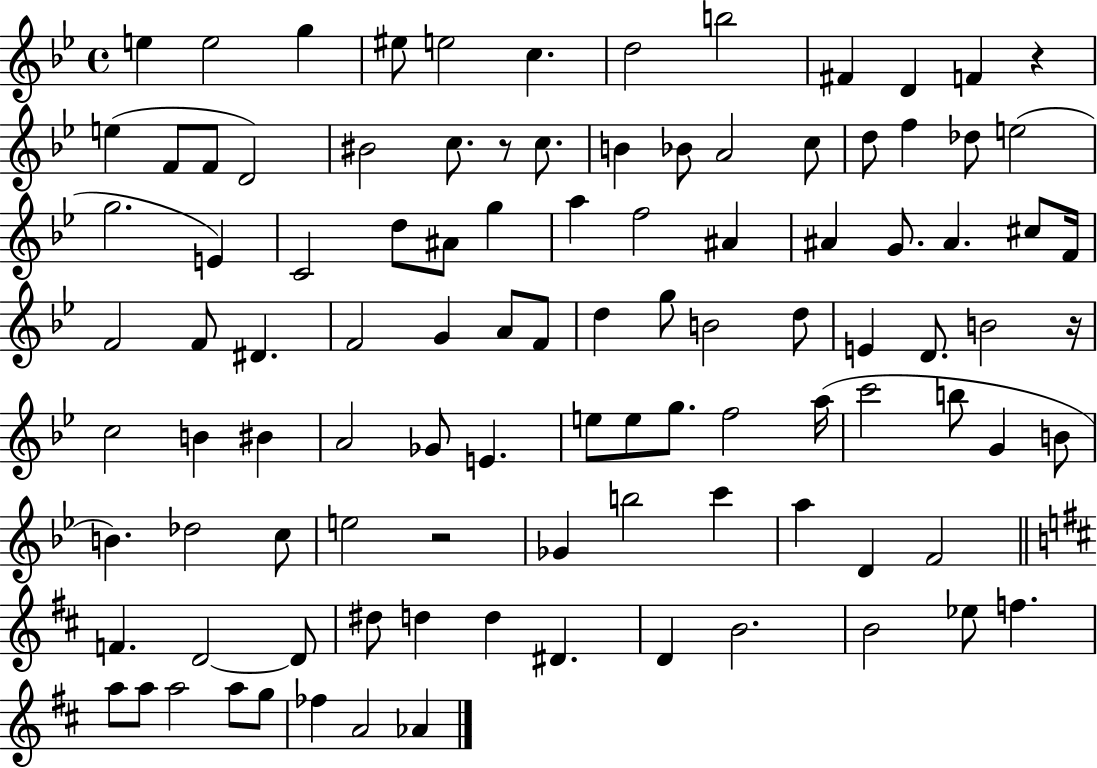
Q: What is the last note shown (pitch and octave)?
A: Ab4